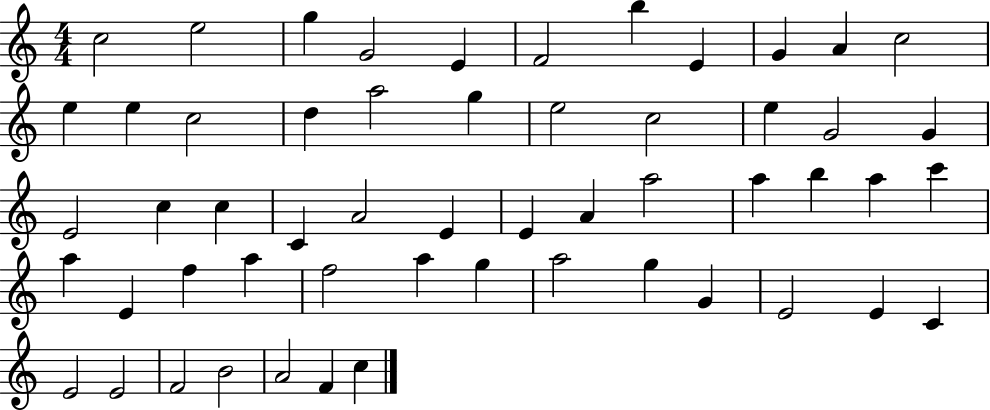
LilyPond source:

{
  \clef treble
  \numericTimeSignature
  \time 4/4
  \key c \major
  c''2 e''2 | g''4 g'2 e'4 | f'2 b''4 e'4 | g'4 a'4 c''2 | \break e''4 e''4 c''2 | d''4 a''2 g''4 | e''2 c''2 | e''4 g'2 g'4 | \break e'2 c''4 c''4 | c'4 a'2 e'4 | e'4 a'4 a''2 | a''4 b''4 a''4 c'''4 | \break a''4 e'4 f''4 a''4 | f''2 a''4 g''4 | a''2 g''4 g'4 | e'2 e'4 c'4 | \break e'2 e'2 | f'2 b'2 | a'2 f'4 c''4 | \bar "|."
}